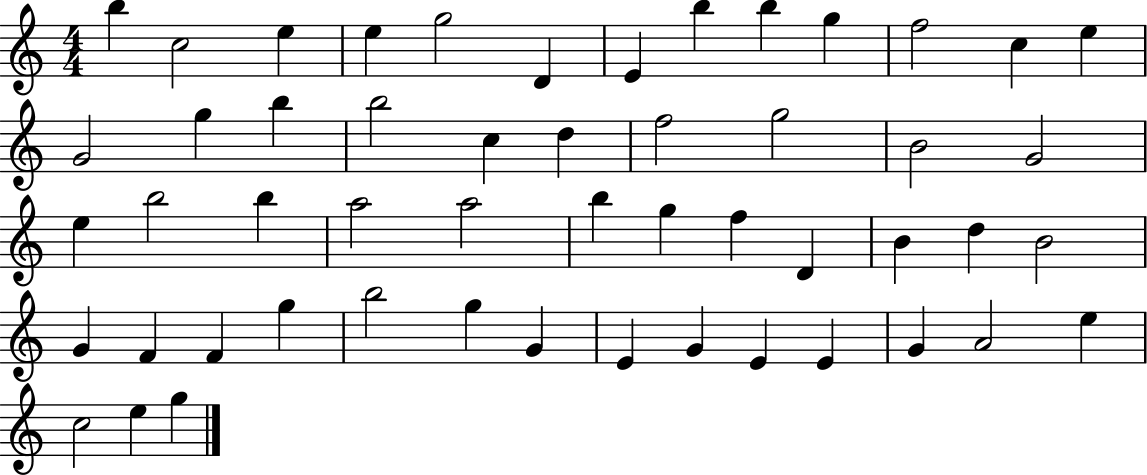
B5/q C5/h E5/q E5/q G5/h D4/q E4/q B5/q B5/q G5/q F5/h C5/q E5/q G4/h G5/q B5/q B5/h C5/q D5/q F5/h G5/h B4/h G4/h E5/q B5/h B5/q A5/h A5/h B5/q G5/q F5/q D4/q B4/q D5/q B4/h G4/q F4/q F4/q G5/q B5/h G5/q G4/q E4/q G4/q E4/q E4/q G4/q A4/h E5/q C5/h E5/q G5/q